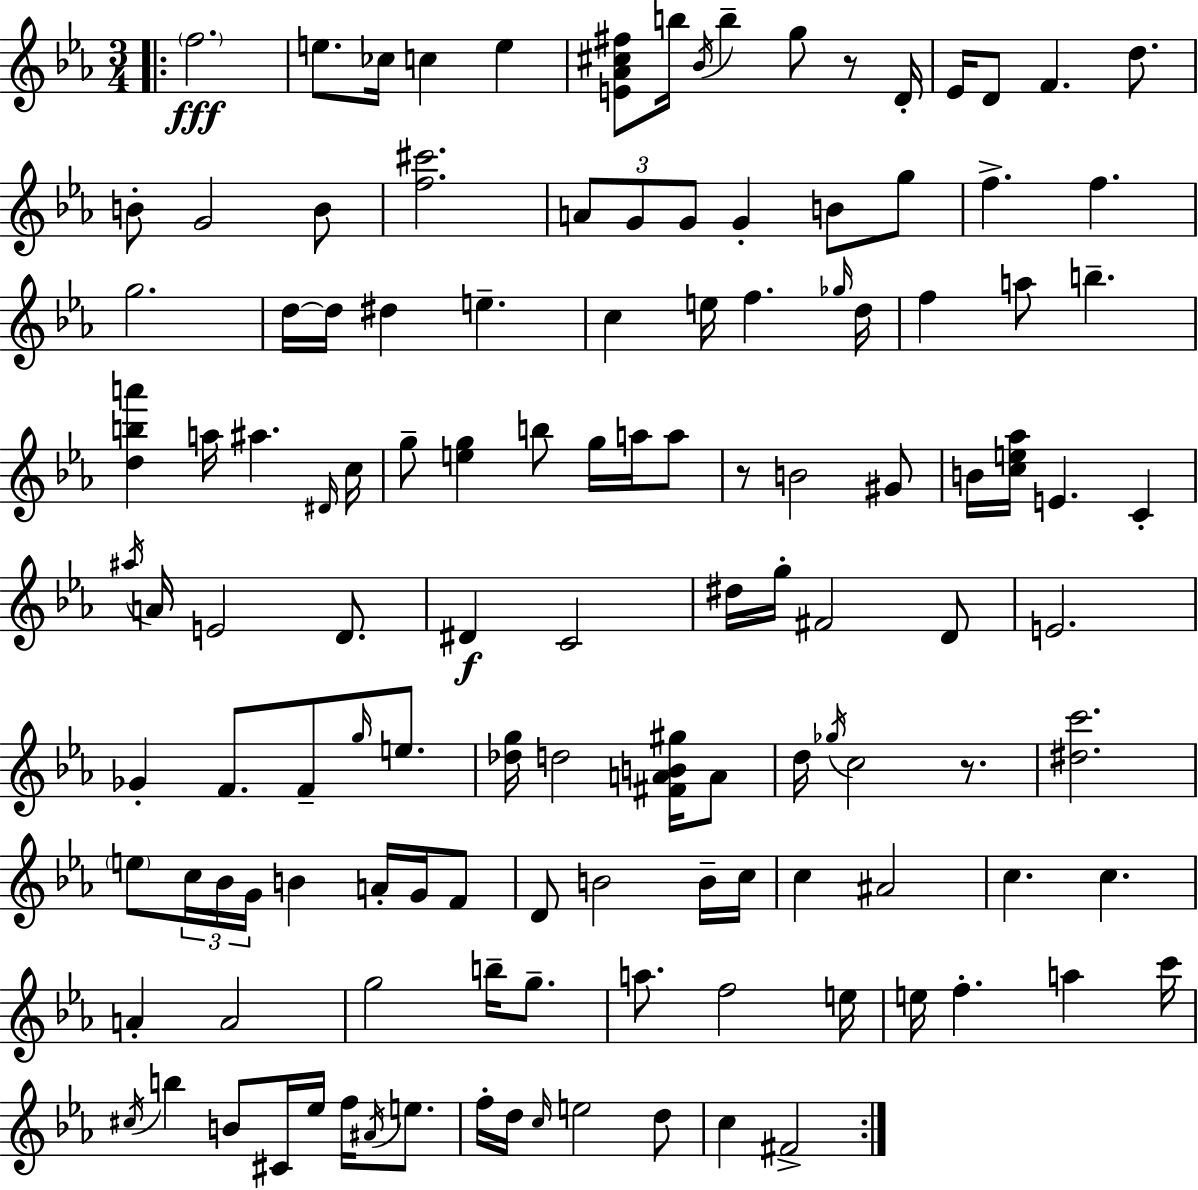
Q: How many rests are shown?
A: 3